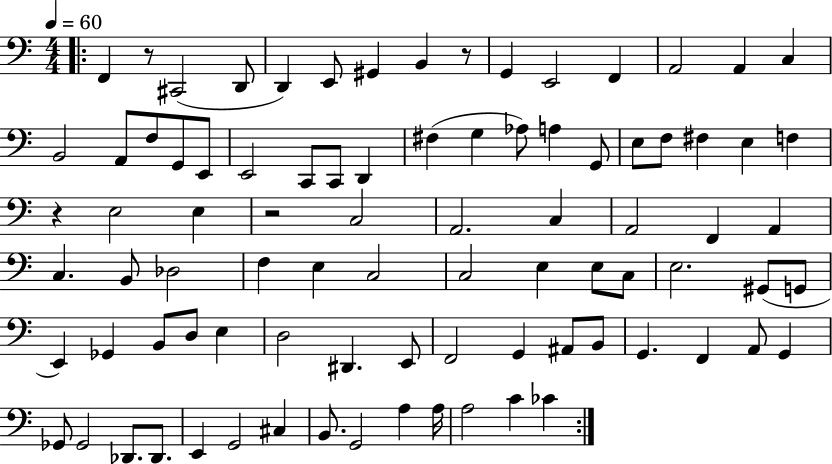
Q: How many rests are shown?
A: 4